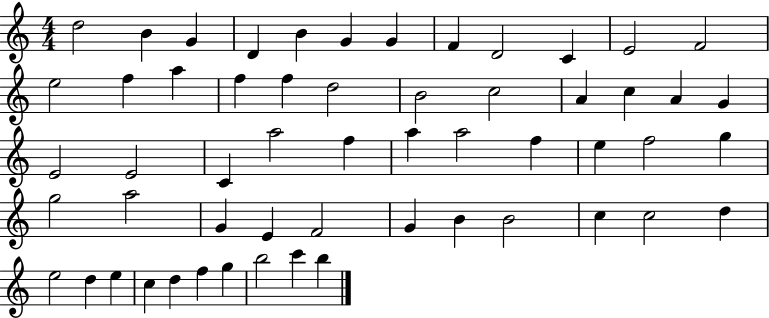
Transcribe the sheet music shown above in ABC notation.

X:1
T:
M:4/4
L:1/8
K:C
d4 B2 G2 | D2 B2 G2 G2 | F2 D4 C2 | E4 F4 |
e4 f2 a2 | f2 f2 d4 | B4 c4 | A2 c2 A2 G2 |
E4 E4 | C2 a4 f2 | a2 a4 f2 | e2 f4 g2 |
g4 a4 | G2 E2 F4 | G2 B2 B4 | c2 c4 d2 |
e4 d2 e2 | c2 d2 f2 g2 | b4 c'2 b2 |]